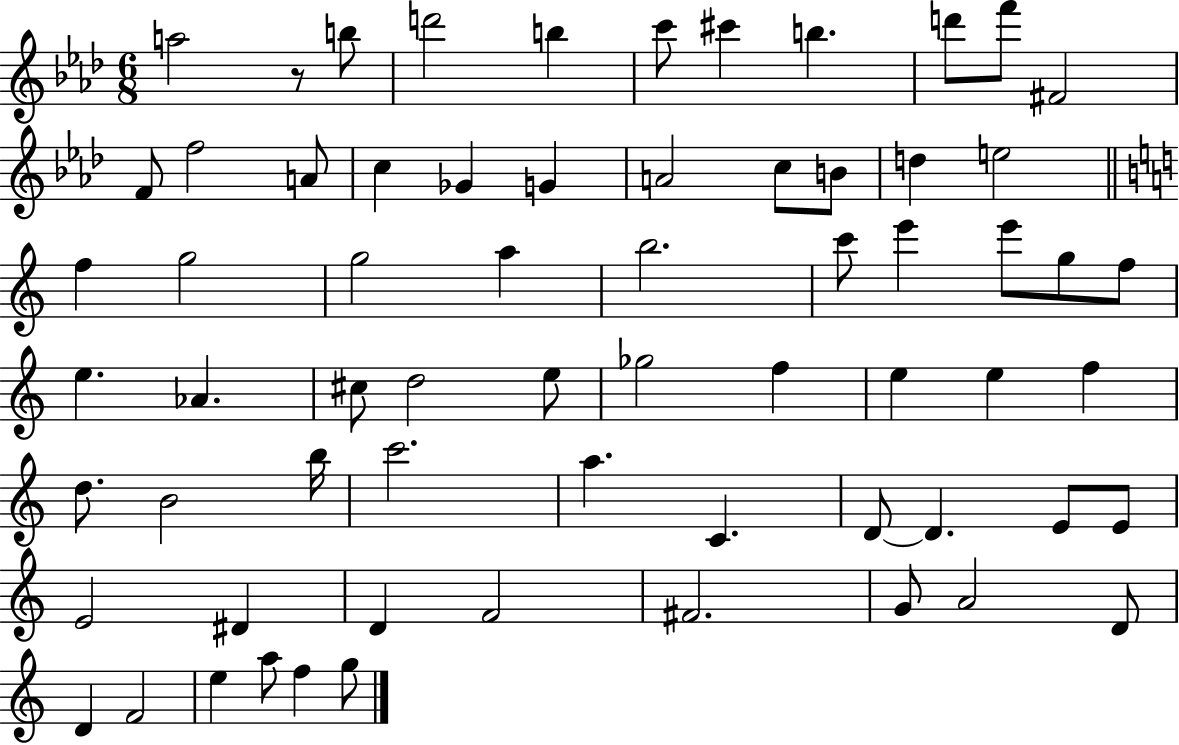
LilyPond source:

{
  \clef treble
  \numericTimeSignature
  \time 6/8
  \key aes \major
  a''2 r8 b''8 | d'''2 b''4 | c'''8 cis'''4 b''4. | d'''8 f'''8 fis'2 | \break f'8 f''2 a'8 | c''4 ges'4 g'4 | a'2 c''8 b'8 | d''4 e''2 | \break \bar "||" \break \key c \major f''4 g''2 | g''2 a''4 | b''2. | c'''8 e'''4 e'''8 g''8 f''8 | \break e''4. aes'4. | cis''8 d''2 e''8 | ges''2 f''4 | e''4 e''4 f''4 | \break d''8. b'2 b''16 | c'''2. | a''4. c'4. | d'8~ d'4. e'8 e'8 | \break e'2 dis'4 | d'4 f'2 | fis'2. | g'8 a'2 d'8 | \break d'4 f'2 | e''4 a''8 f''4 g''8 | \bar "|."
}